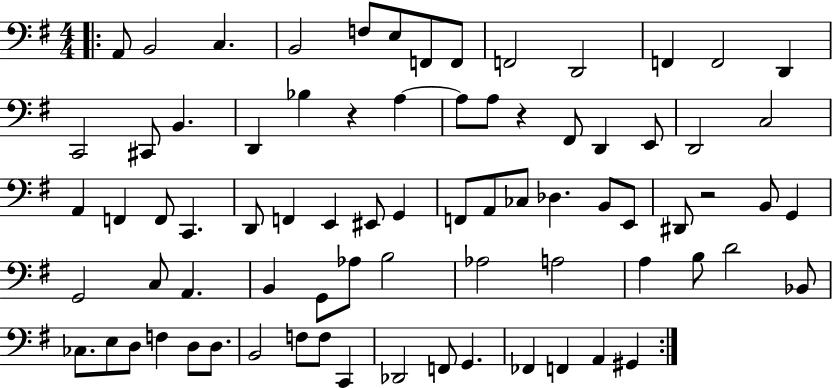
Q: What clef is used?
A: bass